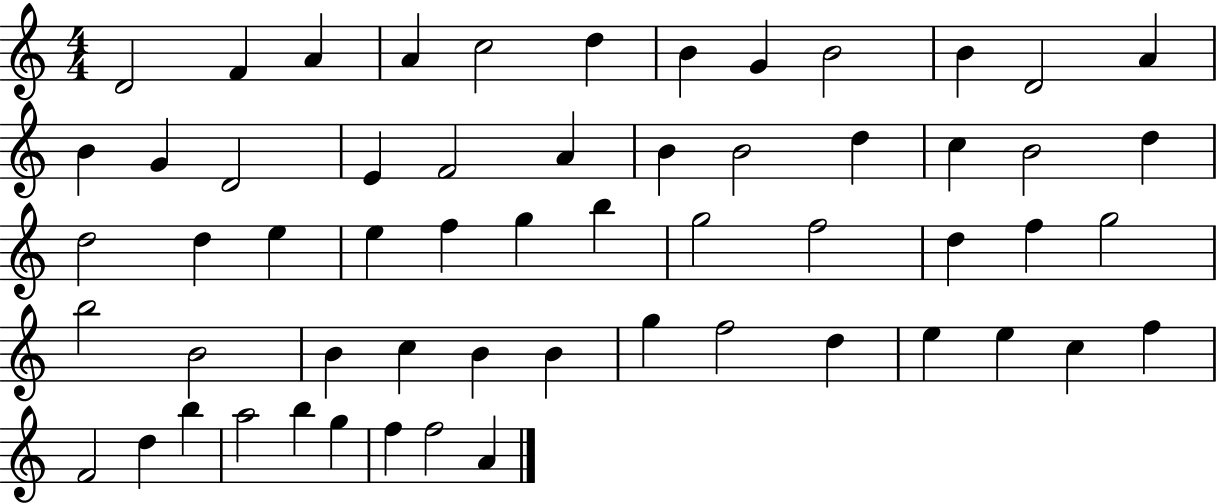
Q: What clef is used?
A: treble